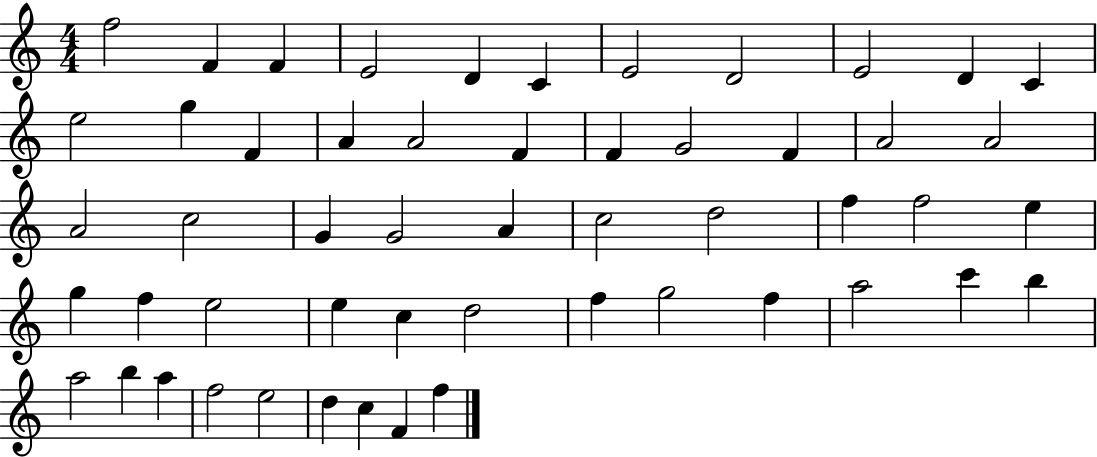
F5/h F4/q F4/q E4/h D4/q C4/q E4/h D4/h E4/h D4/q C4/q E5/h G5/q F4/q A4/q A4/h F4/q F4/q G4/h F4/q A4/h A4/h A4/h C5/h G4/q G4/h A4/q C5/h D5/h F5/q F5/h E5/q G5/q F5/q E5/h E5/q C5/q D5/h F5/q G5/h F5/q A5/h C6/q B5/q A5/h B5/q A5/q F5/h E5/h D5/q C5/q F4/q F5/q